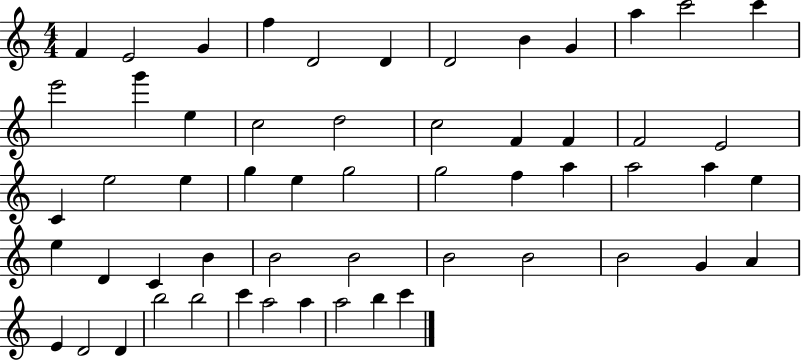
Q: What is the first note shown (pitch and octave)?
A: F4